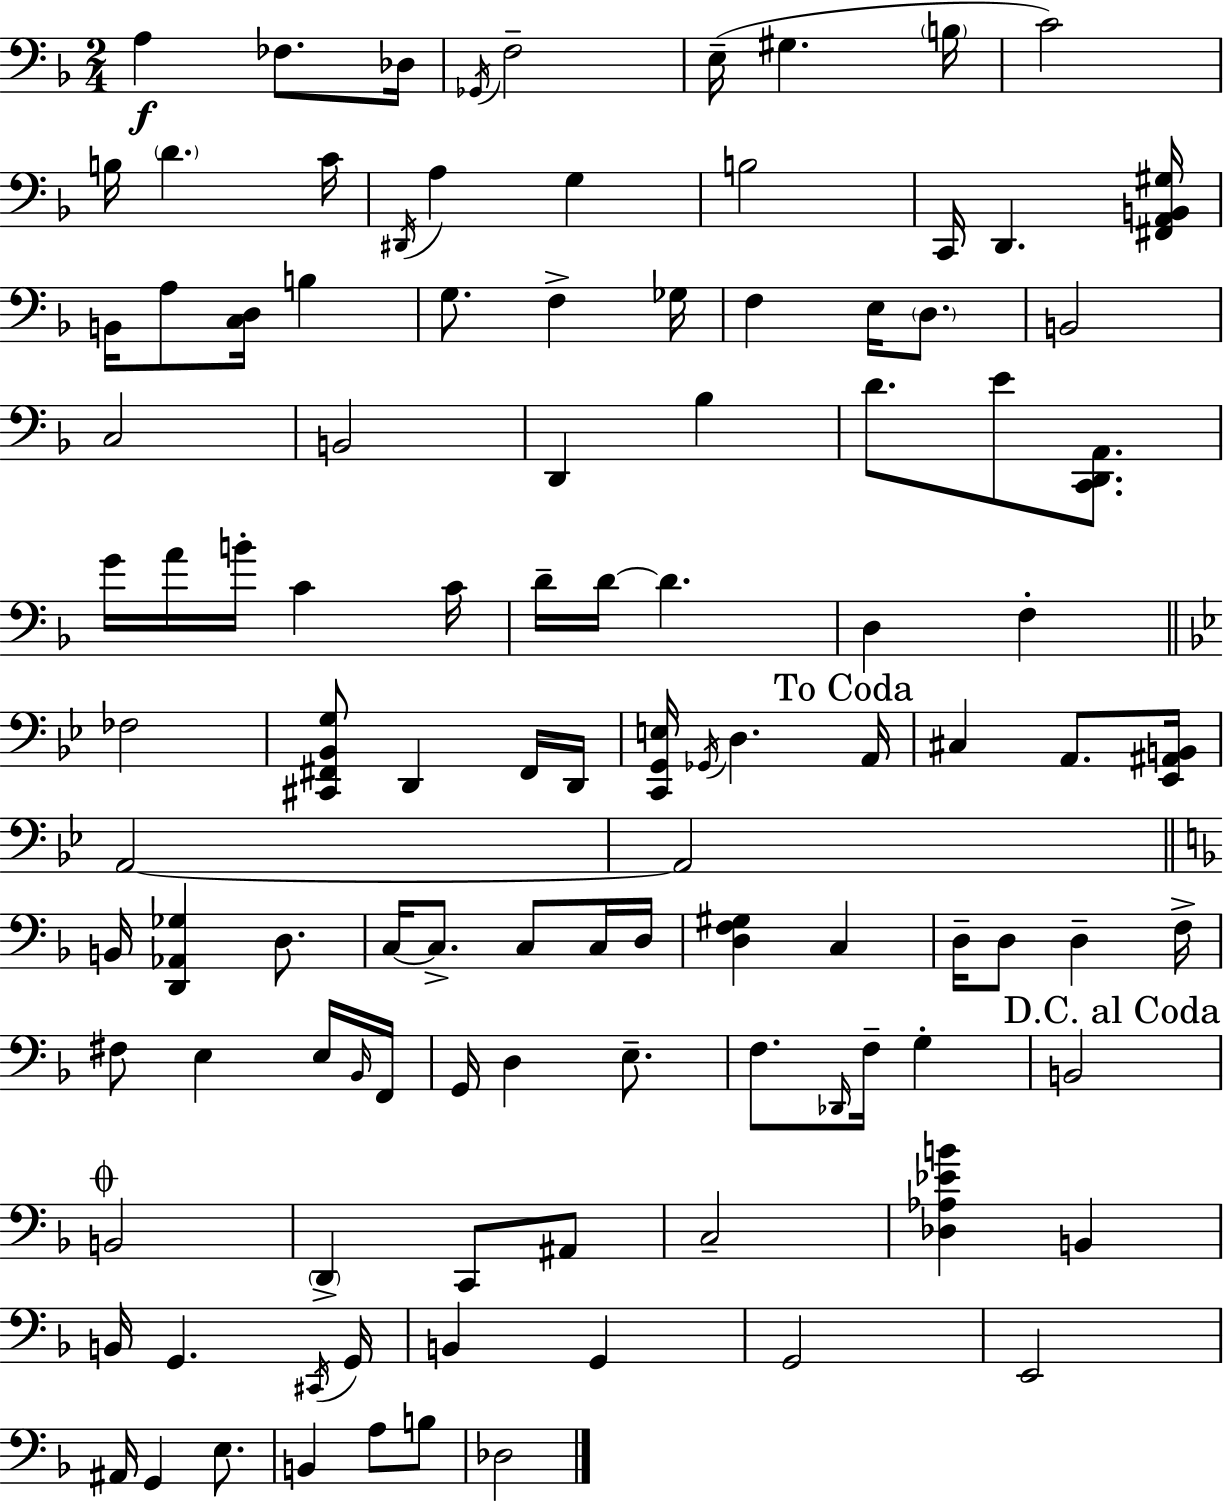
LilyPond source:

{
  \clef bass
  \numericTimeSignature
  \time 2/4
  \key d \minor
  a4\f fes8. des16 | \acciaccatura { ges,16 } f2-- | e16--( gis4. \parenthesize b16 | c'2) | \break b16 \parenthesize d'4. c'16 | \acciaccatura { dis,16 } a4 g4 | b2 | c,16 d,4. <fis, a, b, gis>16 | \break b,16 a8 <c d>16 b4 | g8. f4-> ges16 | f4 e16 \parenthesize d8. | b,2 | \break c2 | b,2 | d,4 bes4 | d'8. e'8 <c, d, a,>8. | \break g'16 a'16 b'16-. c'4 c'16 | d'16-- d'16~ d'4. | d4 f4-. | \bar "||" \break \key g \minor fes2 | <cis, fis, bes, g>8 d,4 fis,16 d,16 | <c, g, e>16 \acciaccatura { ges,16 } d4. a,16 | \once \override Score.RehearsalMark.break-visibility = #begin-of-line-invisible \once \override Score.RehearsalMark.self-alignment-X = #RIGHT \mark "To Coda" cis4 a,8. <ees, ais, b,>16 | \break a,2~ | a,2 | \bar "||" \break \key f \major b,16 <d, aes, ges>4 d8. | c16~ c8.-> c8 c16 d16 | <d f gis>4 c4 | d16-- d8 d4-- f16-> | \break fis8 e4 e16 \grace { bes,16 } f,16 | g,16 d4 e8.-- | f8. \grace { des,16 } f16-- g4-. | b,2 | \break \once \override Score.RehearsalMark.break-visibility = #begin-of-line-invisible \once \override Score.RehearsalMark.self-alignment-X = #RIGHT \mark "D.C. al Coda" <>^\markup { \musicglyph "scripts.coda" } b,2 | \parenthesize d,4-> c,8 ais,8 | c2-- | <des aes ees' b'>4 b,4 | \break b,16 g,4. \acciaccatura { cis,16 } g,16 | b,4 g,4 | g,2 | e,2 | \break ais,16 g,4 e8. | b,4 a8 b8 | des2 | \bar "|."
}